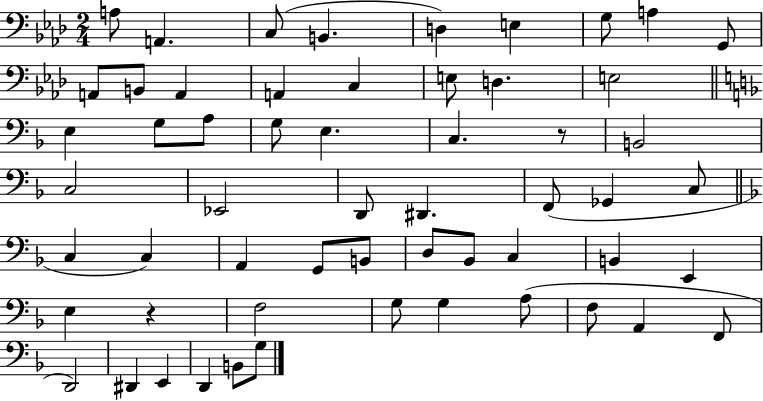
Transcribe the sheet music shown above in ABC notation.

X:1
T:
M:2/4
L:1/8
K:Ab clef=bass
=A, =A,,3 | (C, =B,,3 | =D,2) =E,2 | G, =A,2 G,, |
=A,, =B,, =A,,2 | =A,,2 C,2 | =E, =D,3 | =E,4 ||
K:F clef=bass
E,2 G, A, | G, E,3 | C,3 z | =B,,4 |
C,4 | _E,,4 | D,, ^D,,3 | (F,, _G,,2 C, ||
K:Dm clef=bass
C,2 C,2) | A,,2 G,, =B,, | D, B,, C,2 | =B,,2 E,,2 |
E,2 z2 | F,4 | G, G,2 (A, | F, A,,2 F,, |
D,,4) | ^D,,2 E,,2 | D,,2 =B,, G, |]